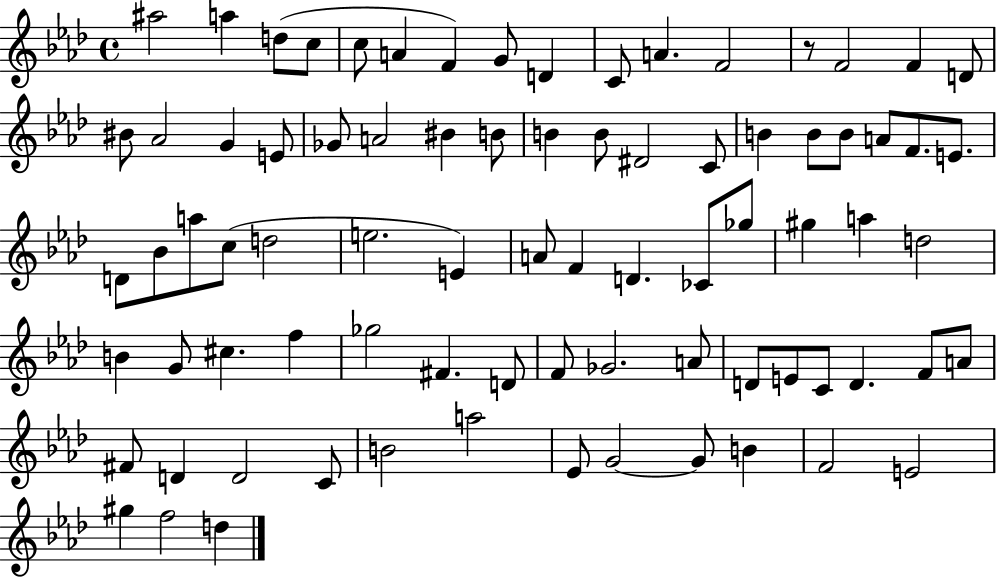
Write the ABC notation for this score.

X:1
T:
M:C
L:1/8
K:Ab
^a4 =a2 (=d c | c =A2 F2) G =D2 | C =A3 F4 | z F4 F2 =D |
^B A4 G2 =E | _G =A4 ^B2 =B | =B2 =B ^D4 C | =B2 =B =B =A F3/2 =E3/2 |
=D B =a (c =d4 | =e6 =E2) | =A F2 =D3 _C _g | ^g2 =a2 =d4 |
=B2 G ^c3 f2 | _g4 ^F3 =D | F _G6 =A | =D =E C =D3 F =A |
^F =D2 =D4 C | =B4 =a4 | E G4- G =B2 | F4 =E4 |
^g2 f4 =d2 |]